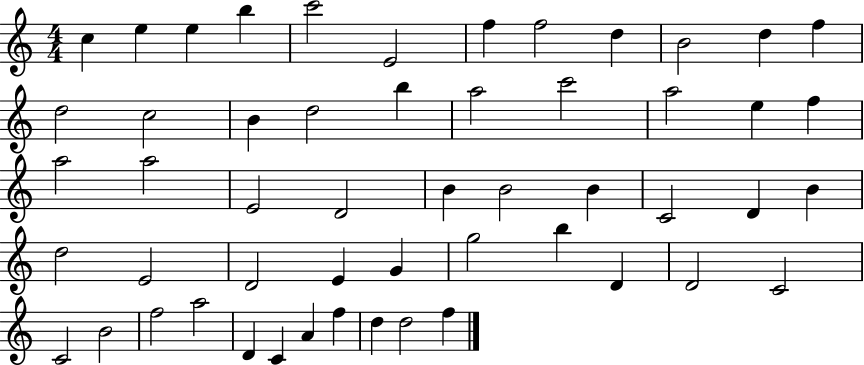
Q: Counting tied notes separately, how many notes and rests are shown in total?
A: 53